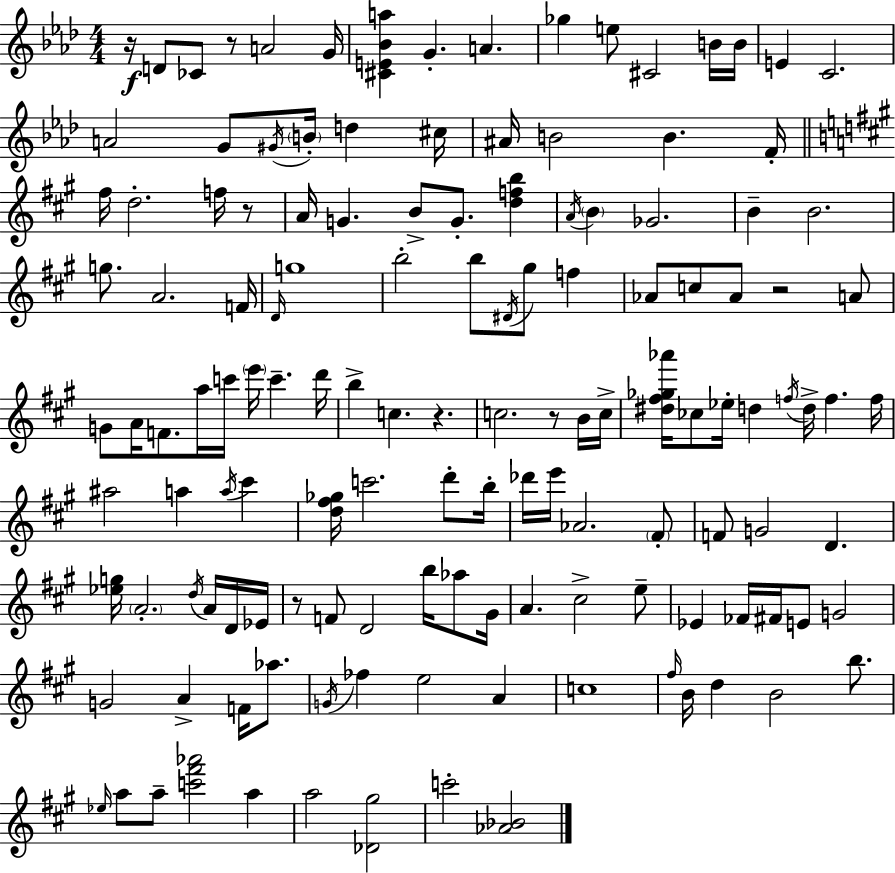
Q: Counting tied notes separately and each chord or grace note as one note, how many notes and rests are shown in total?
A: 136